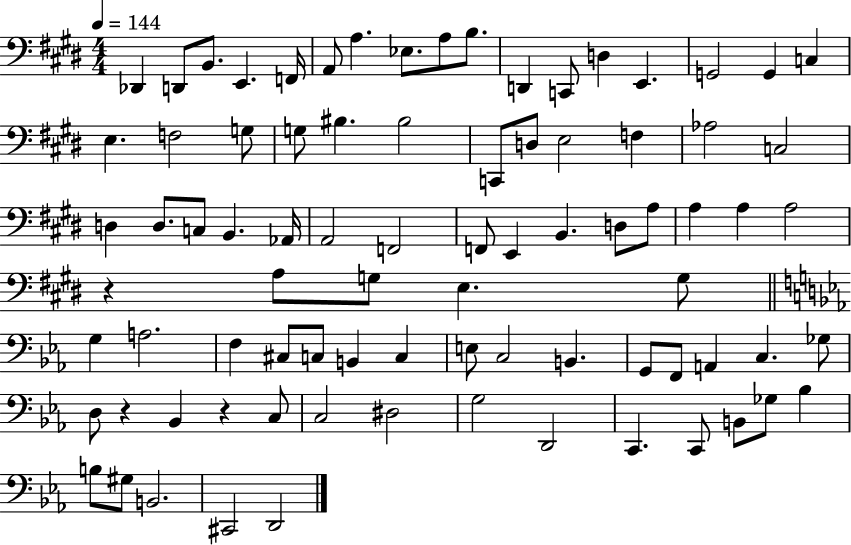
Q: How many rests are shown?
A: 3